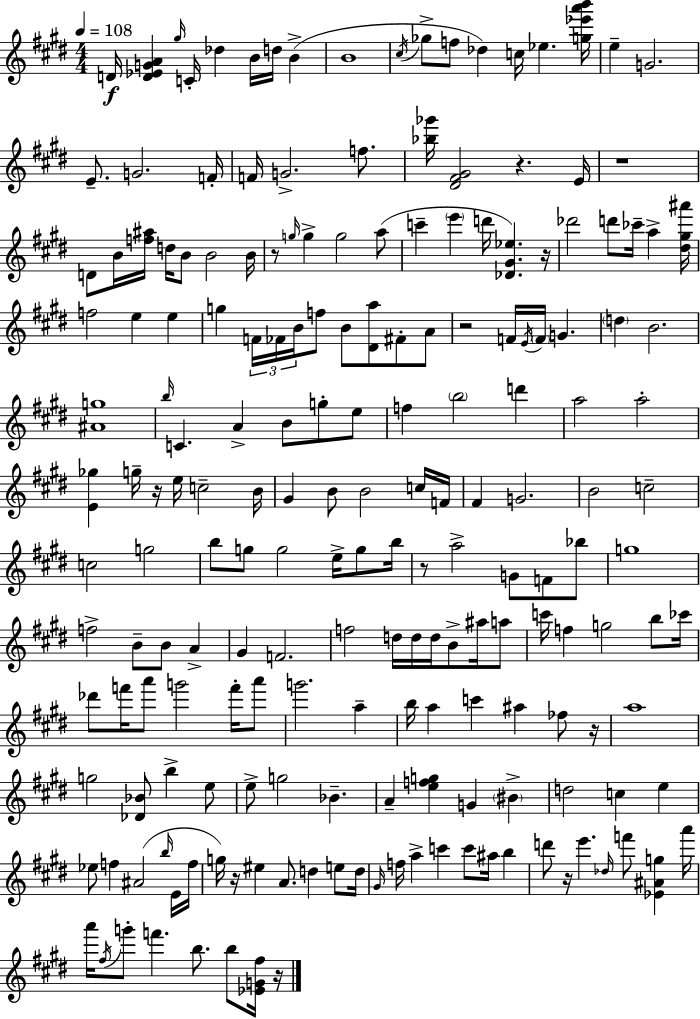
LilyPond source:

{
  \clef treble
  \numericTimeSignature
  \time 4/4
  \key e \major
  \tempo 4 = 108
  d'16\f <d' ees' g' a'>4 \grace { gis''16 } c'16-. des''4 b'16 d''16 b'4->( | b'1 | \acciaccatura { cis''16 } ges''8-> f''8 des''4) c''16 ees''4. <g'' ees''' a''' b'''>16 | e''4-- g'2. | \break e'8.-- g'2. f'16-. | f'16 g'2.-> f''8. | <bes'' ges'''>16 <dis' fis' gis'>2 r4. e'16 | r1 | \break d'8 b'16 <f'' ais''>16 d''16 b'8 b'2 b'16 | r8 \grace { g''16 } g''4-> g''2 a''8( | c'''4-- \parenthesize e'''4 d'''16 <des' gis' ees''>4.) r16 | des'''2 d'''8 ces'''16-- a''4-> <dis'' gis'' ais'''>16 | \break f''2 e''4 e''4 | g''4 \tuplet 3/2 { f'16 fes'16 b'16 } f''8 b'8 <dis' a''>8 fis'8-. a'8 | r2 f'16 \acciaccatura { e'16 } \parenthesize f'16 g'4. | \parenthesize d''4 b'2. | \break <ais' g''>1 | \grace { b''16 } c'4. a'4-> b'8 g''8-. e''8 | f''4 \parenthesize b''2 d'''4 | a''2 a''2-. | \break <e' ges''>4 g''16-- r16 e''16 c''2-- b'16 | gis'4 b'8 b'2 c''16 f'16 | fis'4 g'2. | b'2 c''2-- | \break c''2 g''2 | b''8 g''8 g''2 e''16-> g''8 b''16 | r8 a''2-> g'8 f'8 bes''8 | g''1 | \break f''2-> b'8-- b'8 a'4-> | gis'4 f'2. | f''2 d''16 d''16 d''16 b'8-> ais''16 a''8 | c'''16 f''4 g''2 b''8 ces'''16 | \break des'''8 f'''16 a'''8 g'''2 f'''16-. a'''8 | g'''2. a''4-- | b''16 a''4 c'''4 ais''4 fes''8 r16 | a''1 | \break g''2 <des' bes'>8 b''4-> e''8 | e''8-> g''2 bes'4.-- | a'4-- <e'' f'' g''>4 g'4 \parenthesize bis'4-> | d''2 c''4 e''4 | \break ees''8 f''4 ais'2( \grace { b''16 } e'16 f''16 | g''16) r16 eis''4 a'8. d''4 e''8 d''16 | \grace { gis'16 } f''16 a''4-> c'''4 c'''8 ais''16 b''4 | d'''8 r16 e'''4. \grace { des''16 } f'''8 <ees' ais' g''>4 a'''16 | \break a'''16 \acciaccatura { fis''16 } g'''8-. f'''4. b''8. b''8 <ees' g' fis''>16 r16 | \bar "|."
}